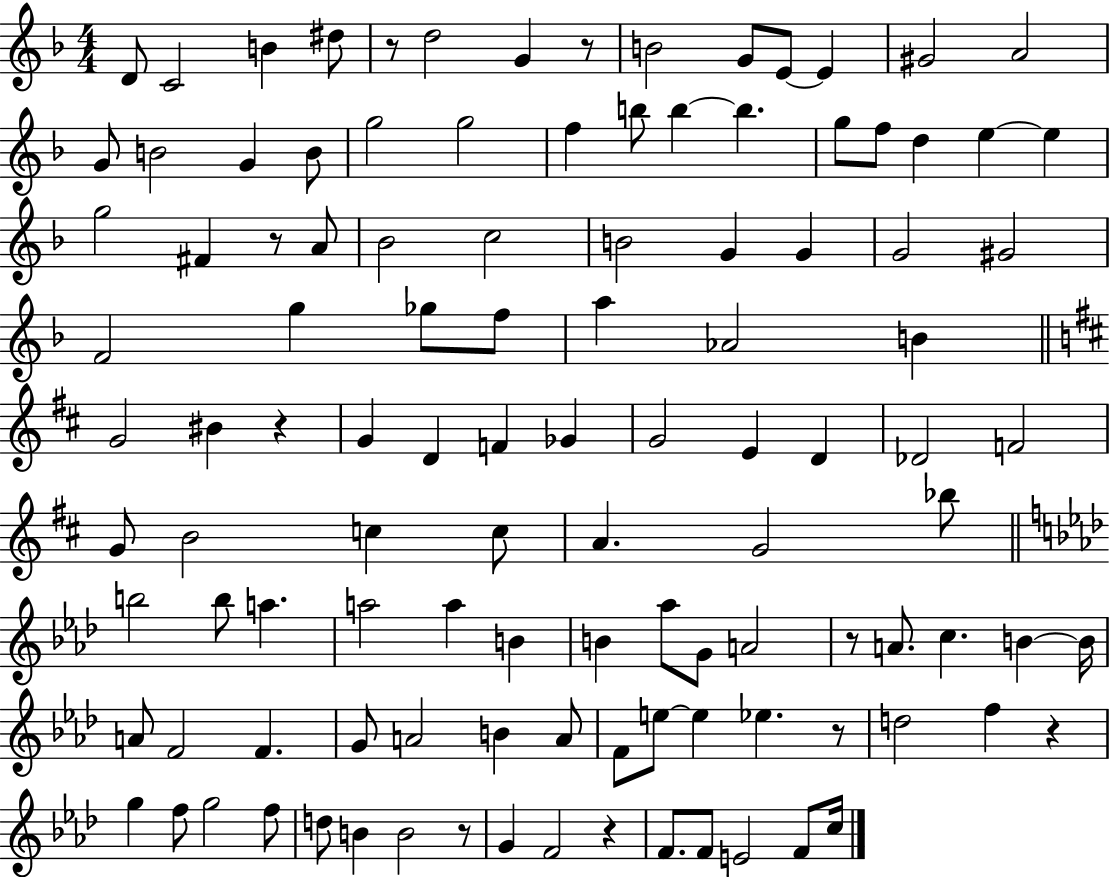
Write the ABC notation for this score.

X:1
T:
M:4/4
L:1/8
K:F
D C4 =B2 ^d | z d4 G2 z | =B4 G E- E2 | ^G4 A4 |
G =B4 G2 =B | g4 g4 | f2 =b =b2- =b3 | g f d2 e2- e2 |
g4 ^F2 z A | B4 c4 | =B4 G2 G2 | G4 ^G4 |
F4 g2 _g f | a2 _A4 =B2 ||
K:D
G4 ^B2 z2 | G2 D2 =F2 _G2 | G4 E2 D2 | _D4 =F4 |
G B4 =c2 =c | A3 G4 _b ||
K:Ab
=b4 =b =a3 | =a4 =a2 =B2 | =B2 a G =A4 | z =A3/2 c3 =B2- =B/2 |
=A F4 F3 | G =A4 =B2 =A | F =e- =e2 _e3 z | =d4 f2 z2 |
g2 f g4 f | =d =B2 =B4 z | G2 F4 z2 | F3/2 F =E4 F c/2 |]